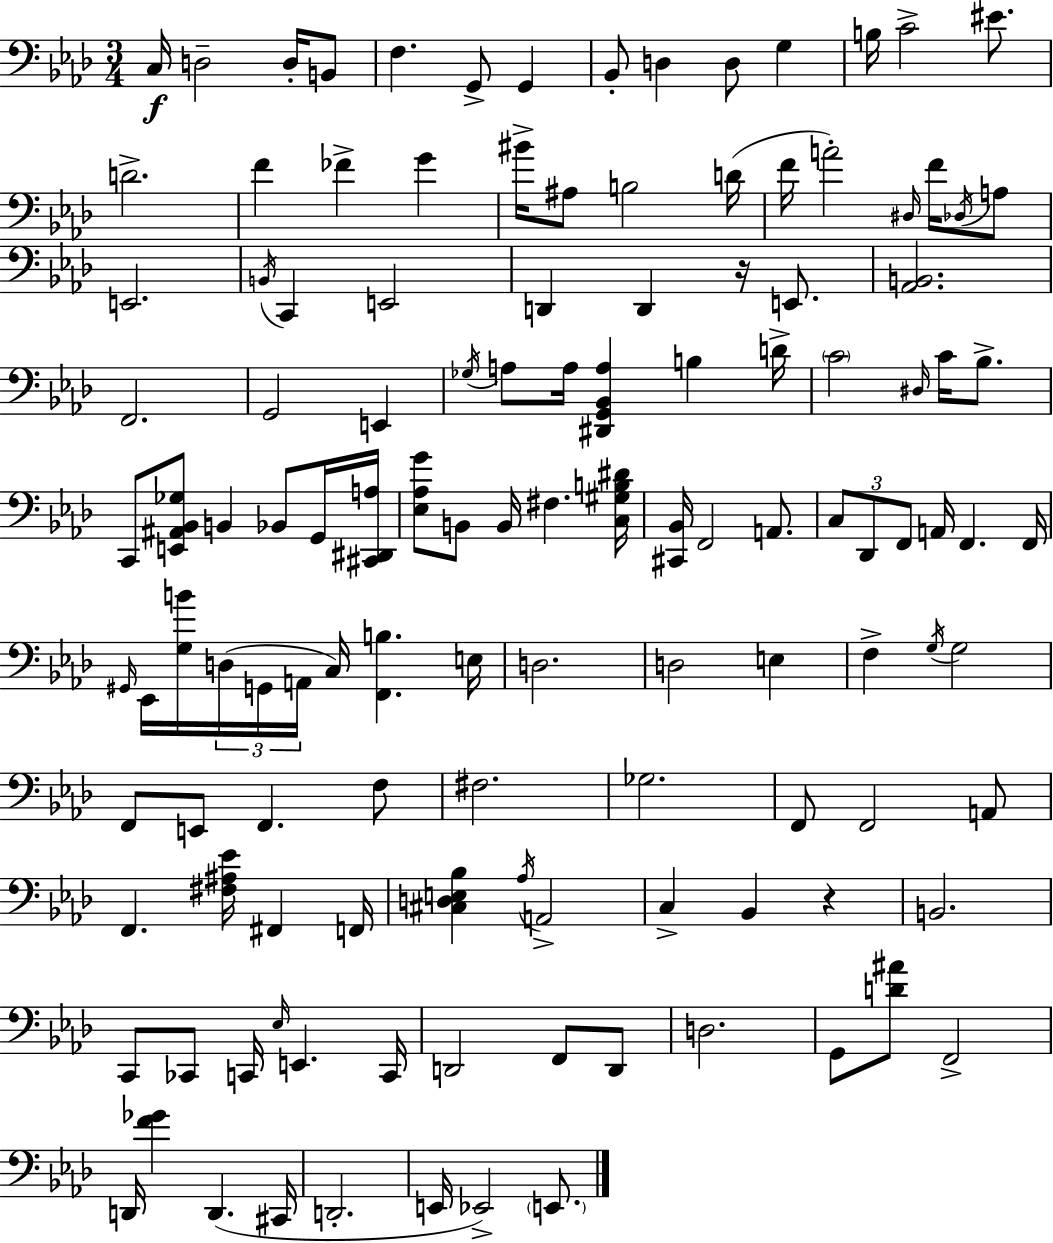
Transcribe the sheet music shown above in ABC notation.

X:1
T:
M:3/4
L:1/8
K:Fm clef=bass
!f!C,/2 !tenuto!=D,4 .=D,/2 =B,, | F,3 !accent!G,, G,,2 | .B,, =D,2 =D, G,2 | =B,/2 !accent!C4 ^E3/2 |
!accent!=D6 | F2 !accent!_F2 G2 | !accent!^B/2 ^A, =B,4 (=D/2 | F/2 .=A4) {^D,/2} F/2 {/_D,/2} =A, |
=E,,6 | {/=B,,/2} C,,2 =E,,4 | =D,,2 =D,,2 z/2 =E,,3/2 | [A,,=B,,]6 |
F,,6 | G,,4 =E,,2 | {/_G,/2} =A, =A,/2 [^D,,=G,,B,,=A,]2 =B,2 !accent!=D/2 | C4 {^D,/2} C/2 !accent!B,3/2 |
C,, [=E,,^A,,B,,_G,] =B,,2 _B,, =G,,/2 [^C,,^D,,=A,]/2 | [E,A,G] =B,, =B,,/2 ^F,3 [C,^G,=B,^D]/2 | [^C,,B,,]/2 F,,4 =A,,3/2 | (3C, D,, F,, =A,,/2 F,,3 F,,/2 |
{^G,,/2} E,,/2 [=G,=B]/2 (3(=D,/2 =G,,/2 =A,,/2 C,/2) [F,,=B,]3 =E,/2 | =D,6 | =D,4 =E,2 | !accent!F,2 {/G,/2} G,4 |
F,, =E,, F,,3 F, | ^F,6 | _G,6 | F,, F,,4 =A,, |
F,,3 [^F,^A,E]/2 ^F,,2 =F,,/2 | [^C,=D,=E,B,]2 {/A,/2} !accent!=A,,4 | !accent!C,2 B,,2 z2 | =B,,6 |
C,, _C,, =C,,/2 {E,/2} =E,,3 =C,,/2 | =D,,4 F,, =D,, | =D,6 | G,, [=D^A] !accent!F,,4 |
=D,,/2 [F_G]2 (=D,,3 ^C,,/2 | .=D,,6 | =E,,/2 !accent!_E,,4) =E,,3/2 |]